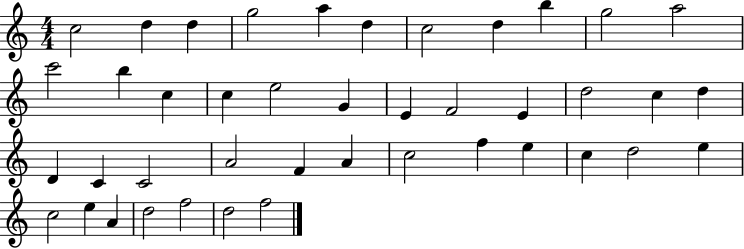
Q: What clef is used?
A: treble